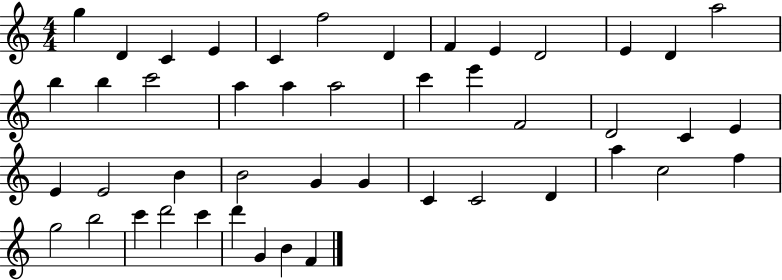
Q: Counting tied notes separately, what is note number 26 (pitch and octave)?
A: E4